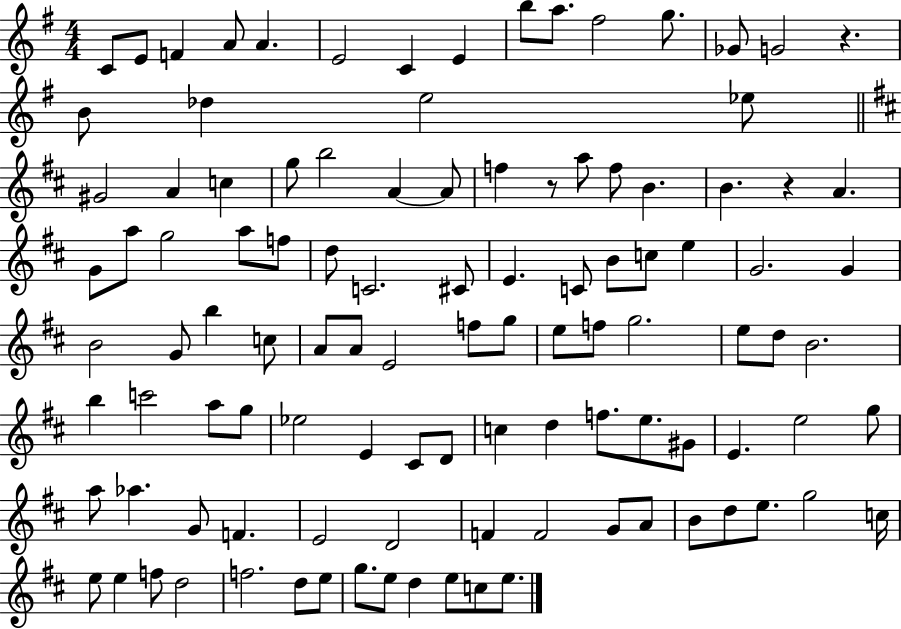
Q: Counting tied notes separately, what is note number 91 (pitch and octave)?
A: G5